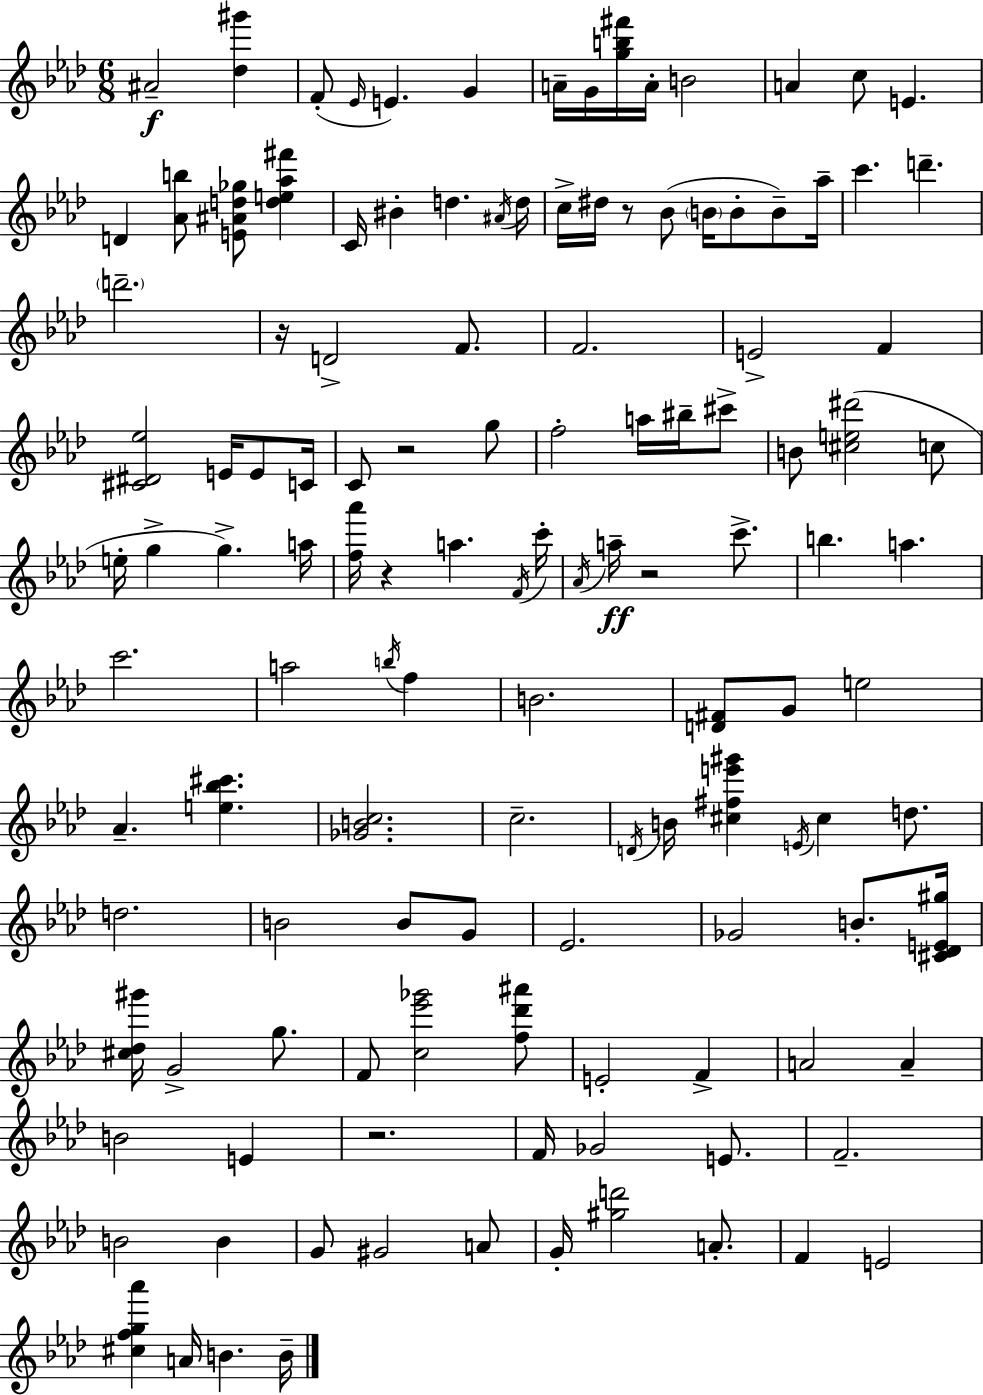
{
  \clef treble
  \numericTimeSignature
  \time 6/8
  \key aes \major
  ais'2--\f <des'' gis'''>4 | f'8-.( \grace { ees'16 } e'4.) g'4 | a'16-- g'16 <g'' b'' fis'''>16 a'16-. b'2 | a'4 c''8 e'4. | \break d'4 <aes' b''>8 <e' ais' d'' ges''>8 <d'' e'' aes'' fis'''>4 | c'16 bis'4-. d''4. \acciaccatura { ais'16 } d''16 | c''16-> dis''16 r8 bes'8( \parenthesize b'16 b'8-. b'8--) aes''16-- | c'''4. d'''4.-- | \break \parenthesize d'''2.-- | r16 d'2-> f'8. | f'2. | e'2-> f'4 | \break <cis' dis' ees''>2 e'16 e'8 c'16 | c'8 r2 g''8 | f''2-. a''16 bis''16-- cis'''8-> | b'8 <cis'' e'' dis'''>2( c''8 | \break e''16-. g''4-> g''4.->) a''16 | <f'' aes'''>16 r4 a''4. \acciaccatura { f'16 } c'''16-. | \acciaccatura { aes'16 }\ff a''16-- r2 c'''8.-> | b''4. a''4. | \break c'''2. | a''2 \acciaccatura { b''16 } f''4 | b'2. | <d' fis'>8 g'8 e''2 | \break aes'4.-- <e'' bes'' cis'''>4. | <ges' b' c''>2. | c''2.-- | \acciaccatura { d'16 } b'16 <cis'' fis'' e''' gis'''>4 \acciaccatura { e'16 } cis''4 d''8. | \break d''2. | b'2 b'8 g'8 | ees'2. | ges'2 b'8.-. <cis' des' e' gis''>16 | \break <cis'' des'' gis'''>16 g'2-> g''8. | f'8 <c'' ees''' ges'''>2 <f'' des''' ais'''>8 | e'2-. f'4-> | a'2 a'4-- | \break b'2 e'4 | r2. | f'16 ges'2 e'8. | f'2.-- | \break b'2 b'4 | g'8 gis'2 a'8 | g'16-. <gis'' d'''>2 a'8.-. | f'4 e'2 | \break <cis'' f'' g'' aes'''>4 a'16 b'4. b'16-- | \bar "|."
}